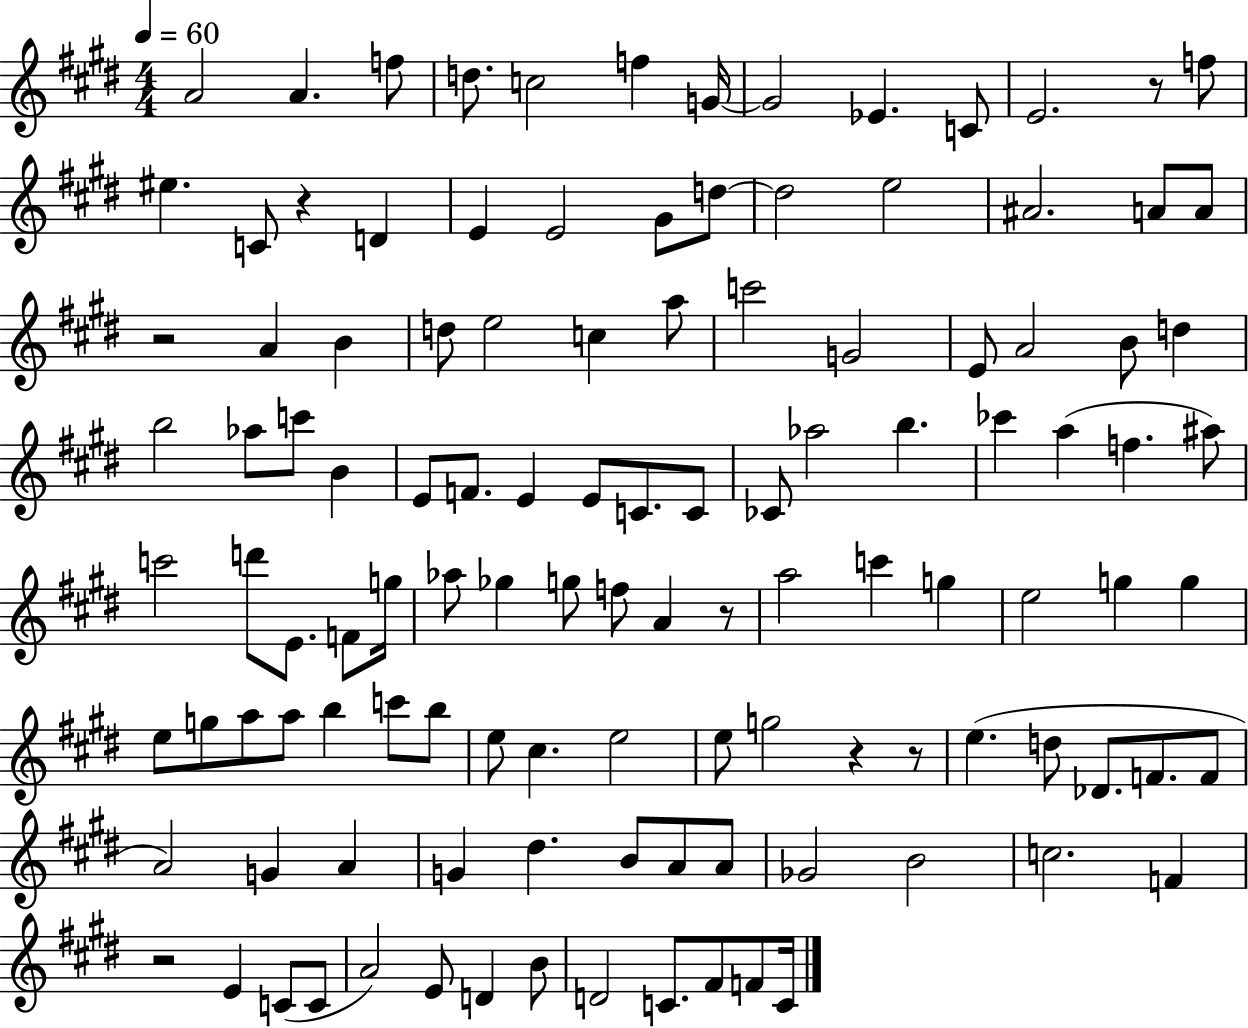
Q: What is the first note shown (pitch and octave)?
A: A4